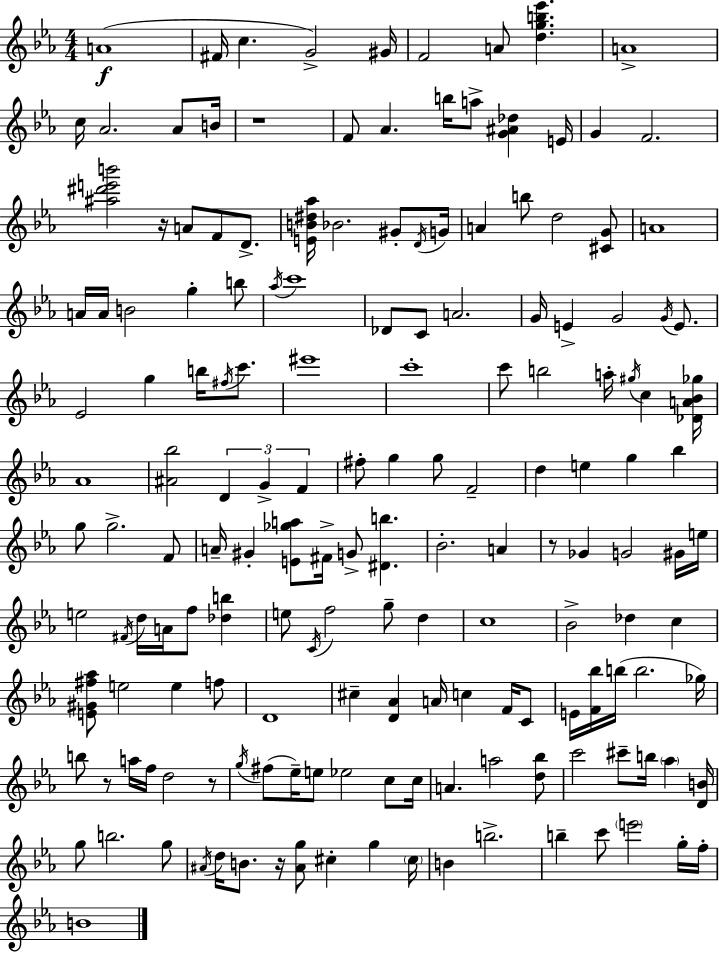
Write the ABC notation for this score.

X:1
T:
M:4/4
L:1/8
K:Eb
(!f!=A8 | ^F/2 c3 !accent!G4) ^G/2 | F4 =A [dg=be']3 | !accent!=A8 |
c/2 A6 A =B/2 | z8 | F A3 =b/2 !accent!=a [G^A_d]2 =E/2 | G2 F6 |
[^a^d'=e'=b']4 z/2 =A F !accent!=D3/2 | [=E=B^da]/2 _B6 .^G {/=D/2} =G/2 | =A2 =b d4 [^CG] | =A8 |
=A/2 =A/2 =B4 .g2 =b | {/a/2} c'8 | _D C =A6 | G/2 !accent!=E2 G4 {/G/2} =E3/2 |
E4 g2 =b/2 {/^f/2} c'3/2 | ^e'8 | .c'8 | c' =b4 .=a/2 {/^g/2} c2 [_D=A_B_g]/2 |
A8 | [^Ab]4 (3D2 !accent!G2 F2 | .^f g2 g !tenuto!=F4 | d2 =e2 g2 b2 |
g !accent!g6 F | !tenuto!=A/2 .^G2 [=E_g=a] !accent!^F/2 !accent!=G [^D=b]3 | .B6 =A2 | z _G2 =G4 ^G/2 =e/2 |
=e4 {/^F/2} d/2 =A/2 =f [_d=b]2 | =e {/C/2} f4 !tenuto!g d2 | c8 | !accent!B4 _d2 c2 |
[=E^G^fa] =e4 =e2 =f | D8 | !tenuto!^c2 [DA]2 =A/2 =c2 F/2 =C | =E/2 [Fb]/2 (=b/2 =b6 _g/2) |
=b z =a/2 f/2 d4 z | {/g/2} (^f !tenuto!e/2) =e _e4 c c/2 | =A3 =a4 [db] | c'4 !tenuto!^c' =b/2 a2 [D=B]/2 |
g =b6 g | {/^A/2} d/2 =B3/2 z/2 [^Ag] .^c2 g2 ^c/2 | =B2 !accent!=b6 | !tenuto!=b2 c' =e'4 .g/2 .f/2 |
=B8 |]